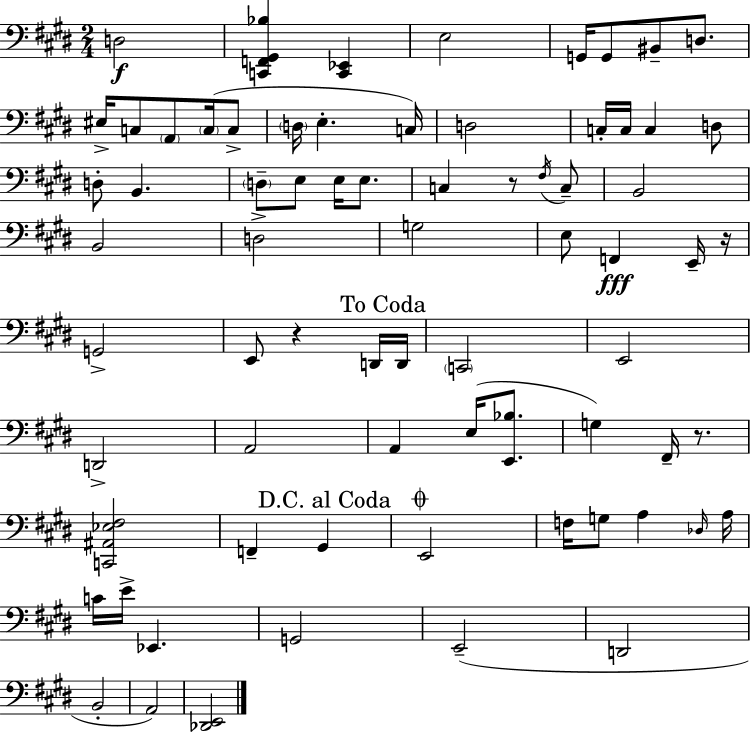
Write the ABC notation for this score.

X:1
T:
M:2/4
L:1/8
K:E clef=bass
!f!=D,4 | [=C,,=F,,G,,_B,]2 [=C,,_E,,]2 | E,4 | =G,,/2 =G,, !tenuto!^B,, =D,3/2 |
!accent!^E,/2 =C, A,, (=C,/2 !accent!=C, | =D,/2 .E,3 =C,/2) | =D,4 | .=C,/2 =C,/2 =C,2 =D, |
.=D, B,,3 | !tenuto!=D, E, E,/2 E,3/2 | =C,2 z {/F,/2} !tenuto!=C, | B,,4 |
B,,4 | !accent!=D,4 | =G,4 | E, !fff!=F,,2 !tenuto!E,,/2 z/2 |
!accent!=G,,4 | E,, z2 =D,,/2 =D,,/2 "^To Coda"| =C,,4 | E,,4 |
!accent!=D,,4 | A,,4 | A,,2 (E,/2 [E,,_B,]3/2 | =G,2) !tenuto!F,,/2 z3/2 |
[=C,,^A,,_E,F,]4 | !tenuto!=F,,2 G,,2 "^D.C. al Coda"| !coda!E,,4 | =F,/2 =G, A,2 {_D,/2} A,/2 |
=C/2 !accent!E/2 _E,,3 | =G,,4 | (!tenuto!E,,4 | =D,,4 |
.B,,4 | A,,4) | [_D,,E,,]4 |]